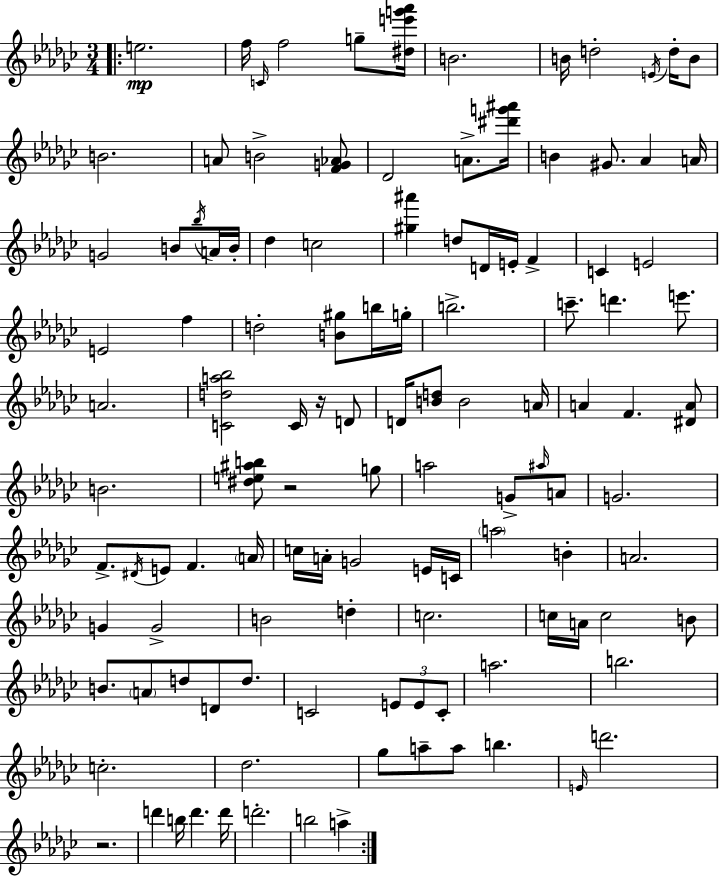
{
  \clef treble
  \numericTimeSignature
  \time 3/4
  \key ees \minor
  \repeat volta 2 { \bar ".|:" e''2.\mp | f''16 \grace { c'16 } f''2 g''8-- <dis'' e''' g''' aes'''>16 | b'2. | b'16 d''2-. \acciaccatura { e'16 } d''16-. b'8 | \break b'2. | a'8 b'2-> <f' g' aes'>8 | des'2 a'8.-> <dis''' g''' ais'''>16 | b'4 gis'8. aes'4 a'16 | \break g'2 b'8 \acciaccatura { bes''16 } a'16 b'16-. | des''4 c''2 | <gis'' ais'''>4 d''8 d'16 e'16-. f'4-> | c'4 e'2 | \break e'2 f''4 | d''2-. <b' gis''>8 b''16 g''16-. | b''2.-> | c'''8.-- d'''4. e'''8. | \break a'2. | <c' d'' a'' bes''>2 c'16 r16 d'8 | d'16 <b' d''>8 b'2 a'16 | a'4 f'4. <dis' a'>8 | \break b'2. | <dis'' e'' ais'' b''>8 r2 g''8 | a''2 g'8-> \grace { ais''16 } a'8 | g'2. | \break f'8.-> \acciaccatura { dis'16 } e'8 f'4. \parenthesize a'16 | c''16 a'16-. g'2 e'16 c'16 | \parenthesize a''2 b'4-. | a'2. | \break g'4 g'2-> | b'2 d''4-. | c''2. | c''16 a'16 c''2 b'8 | \break b'8. \parenthesize a'8 d''8 d'8 d''8. | c'2 \tuplet 3/2 { e'8 e'8 c'8-. } | a''2. | b''2. | \break c''2.-. | des''2. | ges''8 a''8-- a''8 b''4. | \grace { e'16 } d'''2. | \break r2. | d'''4 b''16 d'''4. d'''16 | d'''2.-. | b''2 a''4-> | \break }
}